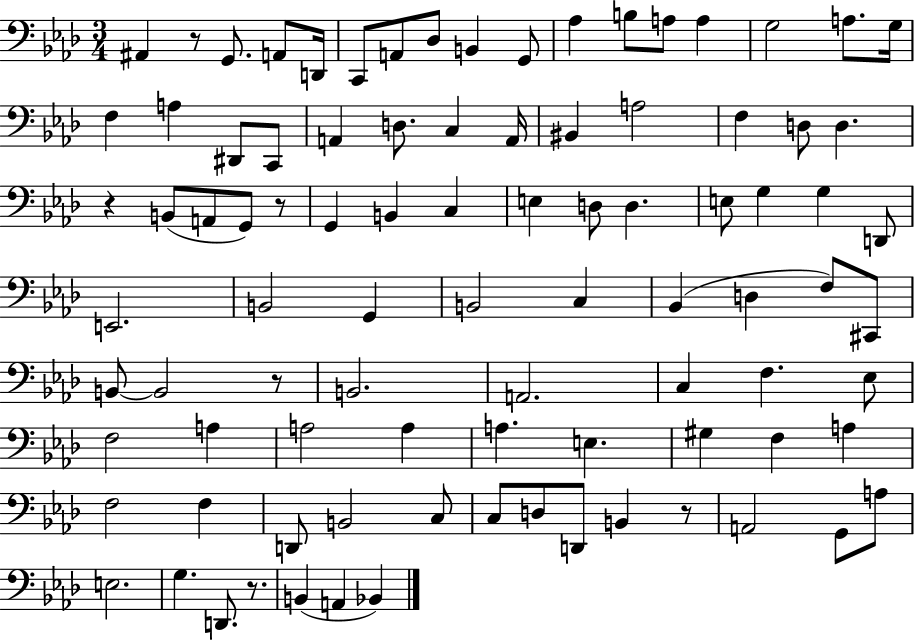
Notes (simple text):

A#2/q R/e G2/e. A2/e D2/s C2/e A2/e Db3/e B2/q G2/e Ab3/q B3/e A3/e A3/q G3/h A3/e. G3/s F3/q A3/q D#2/e C2/e A2/q D3/e. C3/q A2/s B#2/q A3/h F3/q D3/e D3/q. R/q B2/e A2/e G2/e R/e G2/q B2/q C3/q E3/q D3/e D3/q. E3/e G3/q G3/q D2/e E2/h. B2/h G2/q B2/h C3/q Bb2/q D3/q F3/e C#2/e B2/e B2/h R/e B2/h. A2/h. C3/q F3/q. Eb3/e F3/h A3/q A3/h A3/q A3/q. E3/q. G#3/q F3/q A3/q F3/h F3/q D2/e B2/h C3/e C3/e D3/e D2/e B2/q R/e A2/h G2/e A3/e E3/h. G3/q. D2/e. R/e. B2/q A2/q Bb2/q